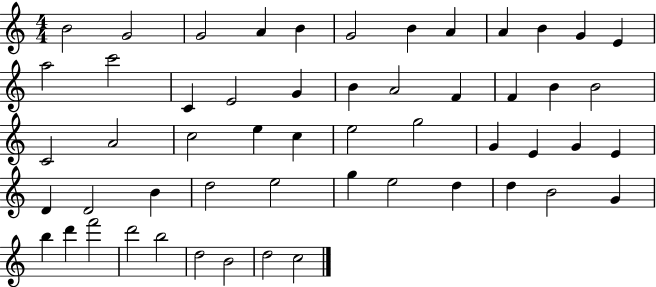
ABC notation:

X:1
T:
M:4/4
L:1/8
K:C
B4 G4 | G4 A2 B2 | G4 B2 A2 | A2 B2 G2 E2 |
a4 c'4 | C2 E4 G2 | B2 A4 F2 | F2 B2 B4 |
C4 A4 | c4 e2 c2 | e4 g4 | G2 E2 G2 E2 |
D2 D4 B2 | d4 e4 | g2 e4 d2 | d2 B4 G2 |
b2 d'2 f'4 | d'4 b4 | d4 B4 | d4 c4 |]